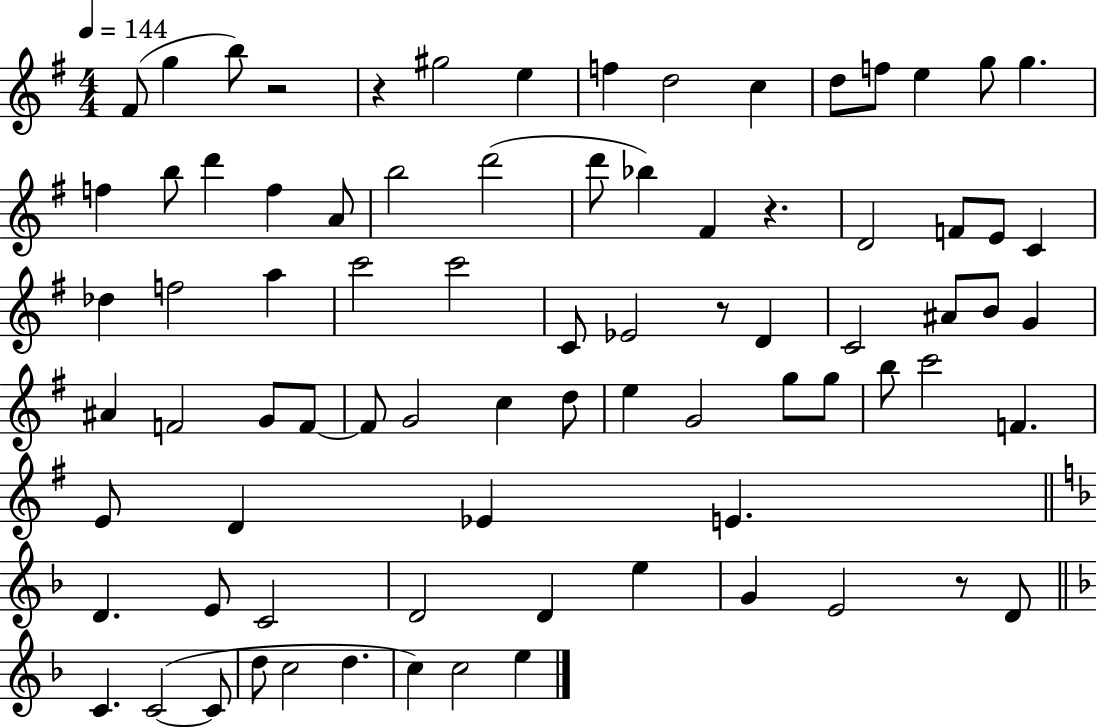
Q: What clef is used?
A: treble